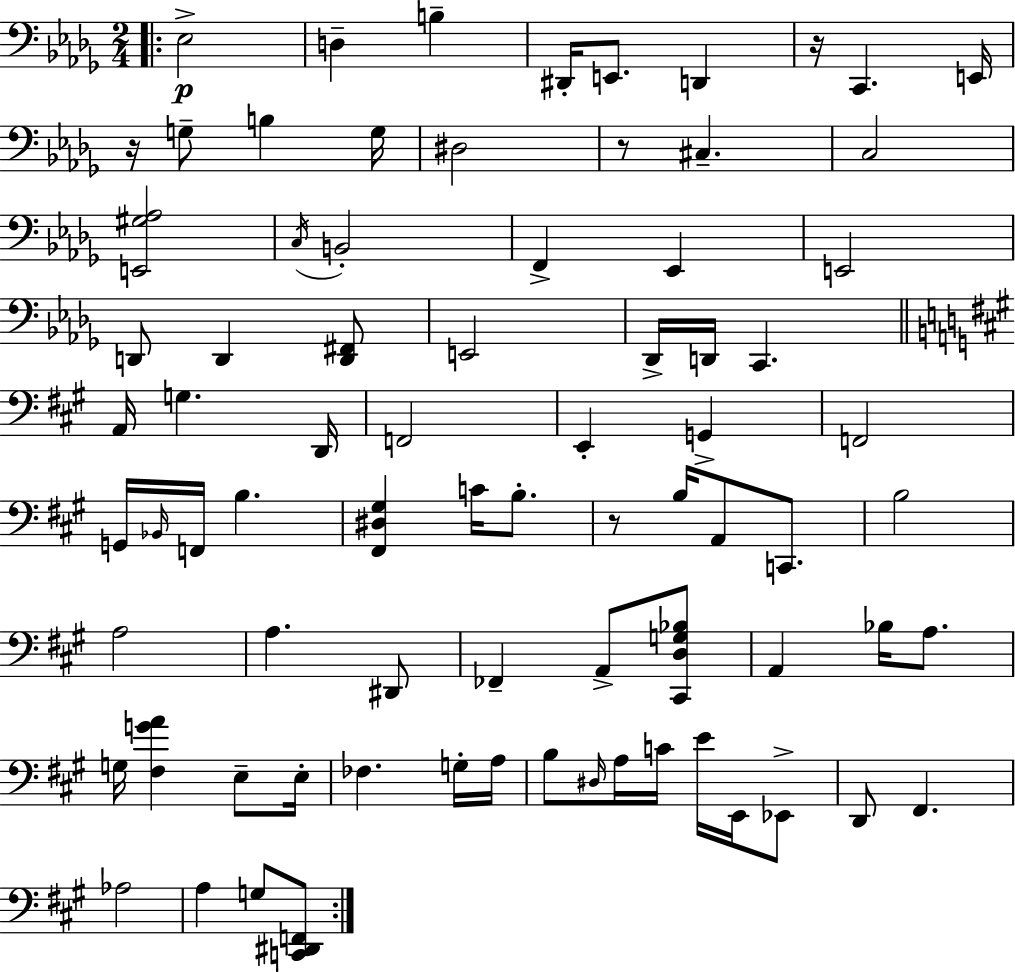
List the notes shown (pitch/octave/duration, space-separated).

Eb3/h D3/q B3/q D#2/s E2/e. D2/q R/s C2/q. E2/s R/s G3/e B3/q G3/s D#3/h R/e C#3/q. C3/h [E2,G#3,Ab3]/h {C3/s} B2/h F2/q Eb2/q E2/h D2/e D2/q [D2,F#2]/e E2/h Db2/s D2/s C2/q. A2/s G3/q. D2/s F2/h E2/q G2/q F2/h G2/s {Bb2/s} F2/s B3/q. [F#2,D#3,G#3]/q C4/s B3/e. R/e B3/s A2/e C2/e. B3/h A3/h A3/q. D#2/e Fb2/q A2/e [C#2,D3,G3,Bb3]/e A2/q Bb3/s A3/e. G3/s [F#3,G4,A4]/q E3/e E3/s Fb3/q. G3/s A3/s B3/e {D#3/s} A3/s C4/s E4/s E2/s Eb2/e D2/e F#2/q. Ab3/h A3/q G3/e [C2,D#2,F2]/e